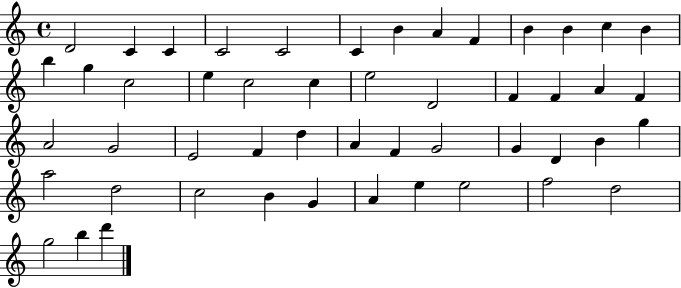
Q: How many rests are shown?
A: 0